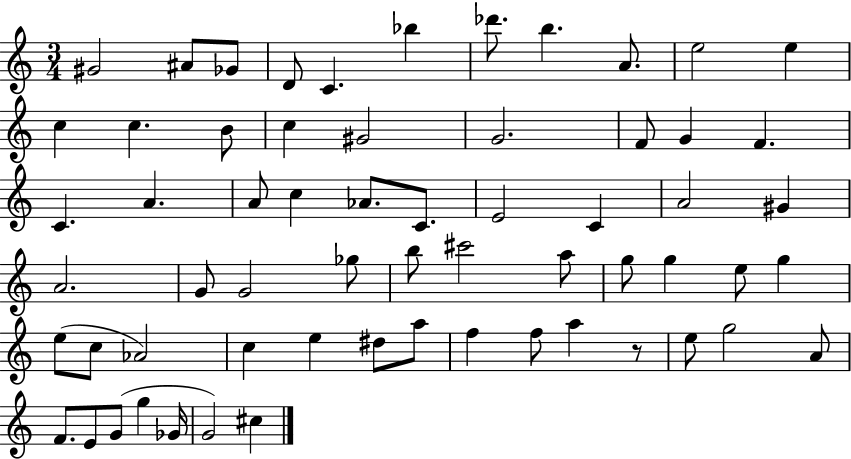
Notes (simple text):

G#4/h A#4/e Gb4/e D4/e C4/q. Bb5/q Db6/e. B5/q. A4/e. E5/h E5/q C5/q C5/q. B4/e C5/q G#4/h G4/h. F4/e G4/q F4/q. C4/q. A4/q. A4/e C5/q Ab4/e. C4/e. E4/h C4/q A4/h G#4/q A4/h. G4/e G4/h Gb5/e B5/e C#6/h A5/e G5/e G5/q E5/e G5/q E5/e C5/e Ab4/h C5/q E5/q D#5/e A5/e F5/q F5/e A5/q R/e E5/e G5/h A4/e F4/e. E4/e G4/e G5/q Gb4/s G4/h C#5/q